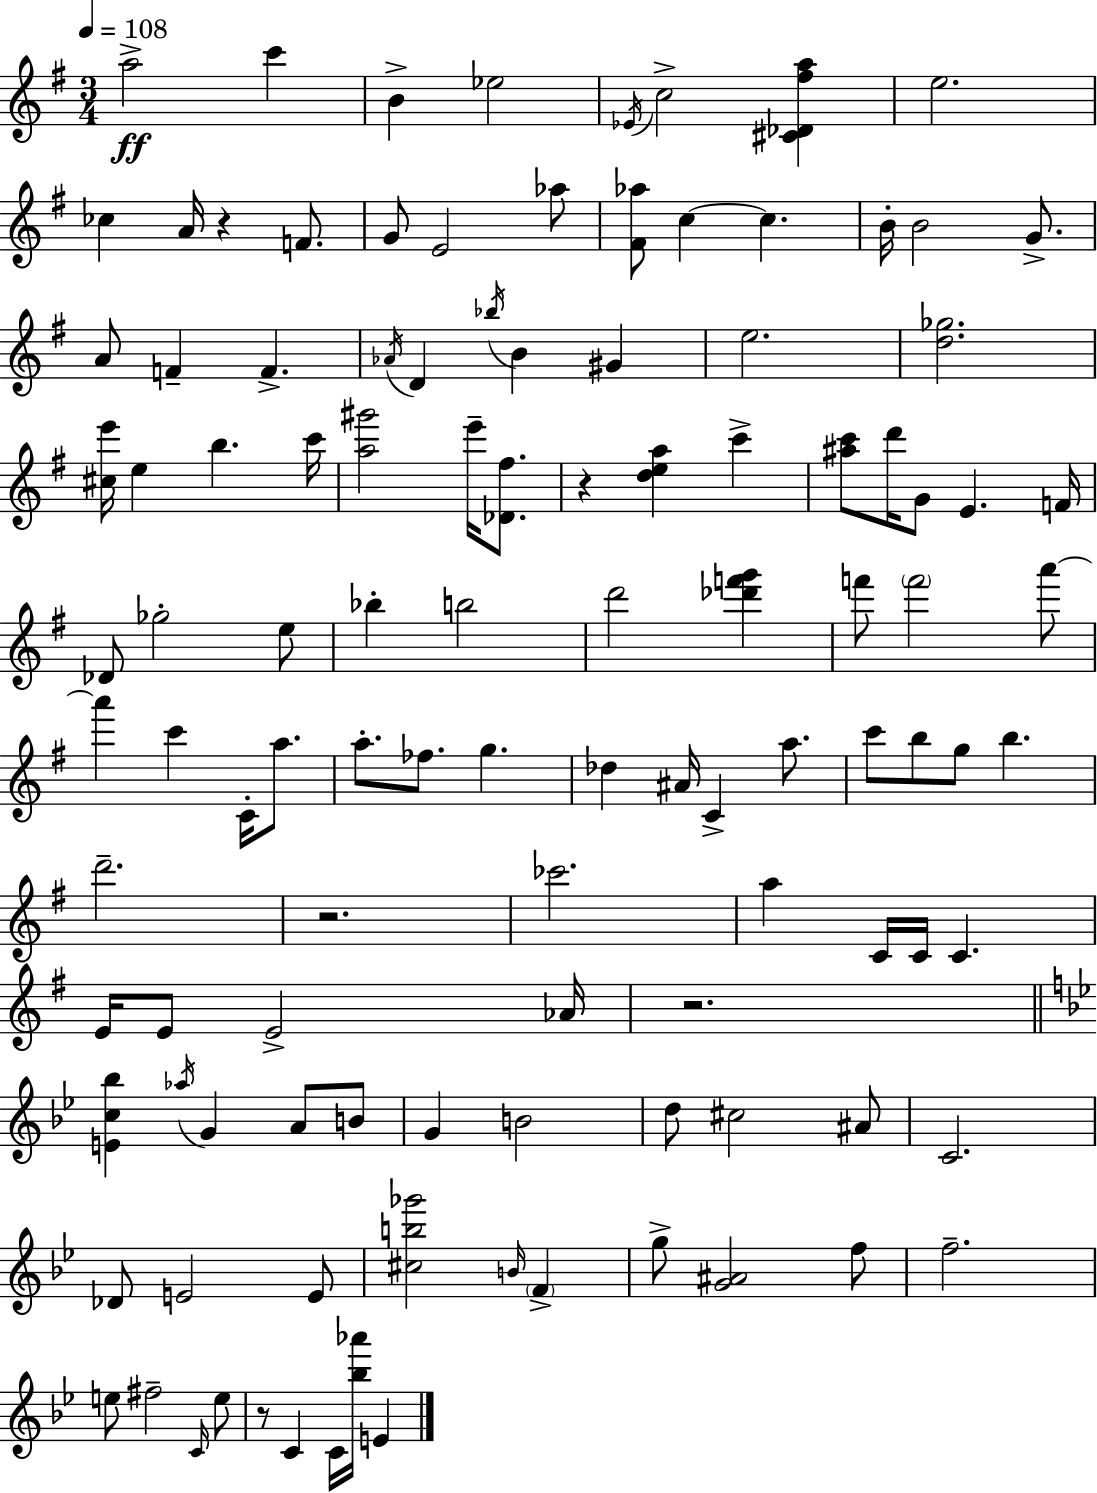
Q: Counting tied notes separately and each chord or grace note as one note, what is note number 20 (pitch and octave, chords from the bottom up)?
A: G4